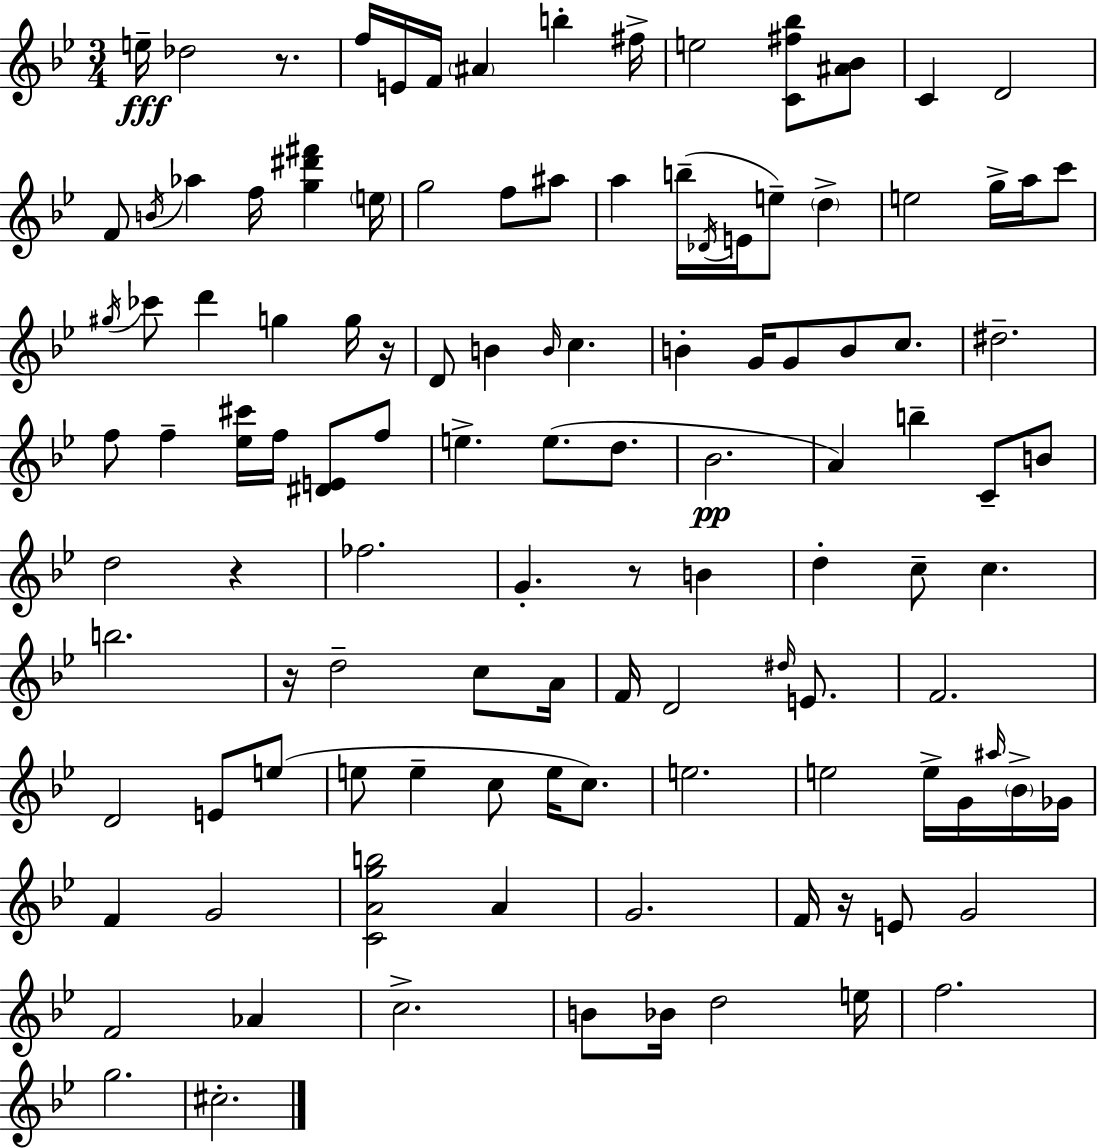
E5/s Db5/h R/e. F5/s E4/s F4/s A#4/q B5/q F#5/s E5/h [C4,F#5,Bb5]/e [A#4,Bb4]/e C4/q D4/h F4/e {B4/s} Ab5/q F5/s [G5,D#6,F#6]/q E5/s G5/h F5/e A#5/e A5/q B5/s {Db4/s} E4/s E5/e D5/q E5/h G5/s A5/s C6/e {G#5/s} Cb6/e D6/q G5/q G5/s R/s D4/e B4/q {B4/s} C5/q. B4/q G4/s G4/e B4/e C5/e. D#5/h. F5/e F5/q [Eb5,C#6]/s F5/s [D#4,E4]/e F5/e E5/q. E5/e. D5/e. Bb4/h. A4/q B5/q C4/e B4/e D5/h R/q Fb5/h. G4/q. R/e B4/q D5/q C5/e C5/q. B5/h. R/s D5/h C5/e A4/s F4/s D4/h {D#5/s} E4/e. F4/h. D4/h E4/e E5/e E5/e E5/q C5/e E5/s C5/e. E5/h. E5/h E5/s G4/s {A#5/s} Bb4/s Gb4/s F4/q G4/h [C4,A4,G5,B5]/h A4/q G4/h. F4/s R/s E4/e G4/h F4/h Ab4/q C5/h. B4/e Bb4/s D5/h E5/s F5/h. G5/h. C#5/h.